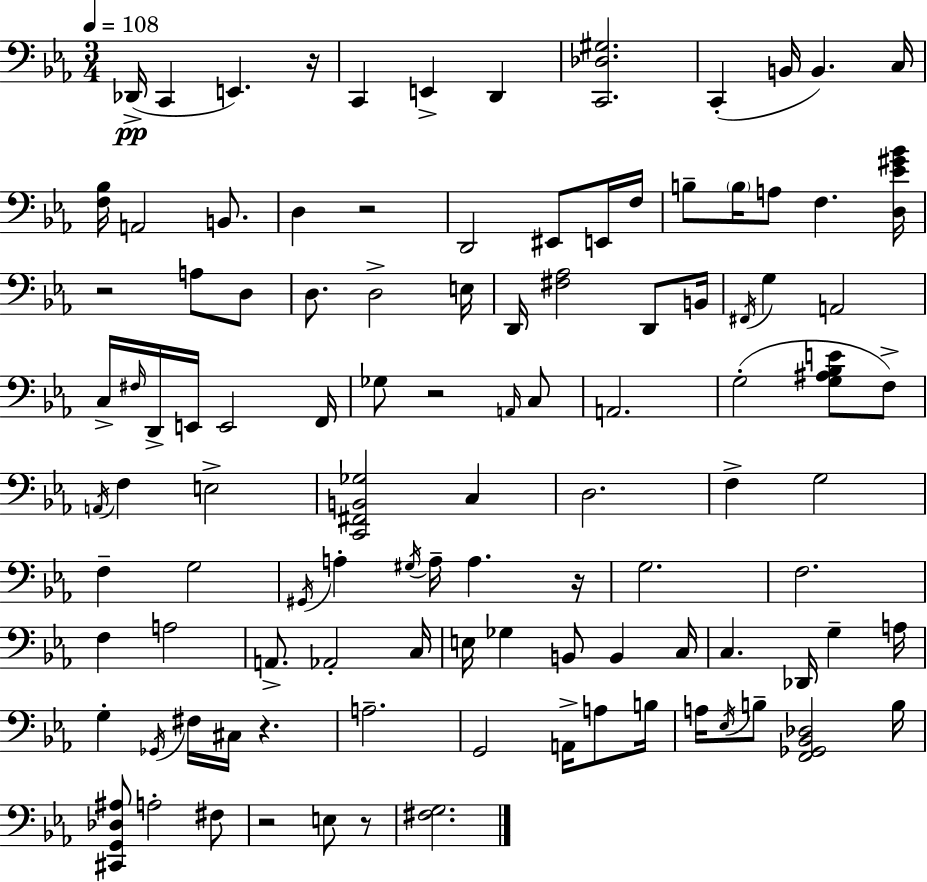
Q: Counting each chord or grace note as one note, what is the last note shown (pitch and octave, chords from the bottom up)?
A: [F#3,G3]